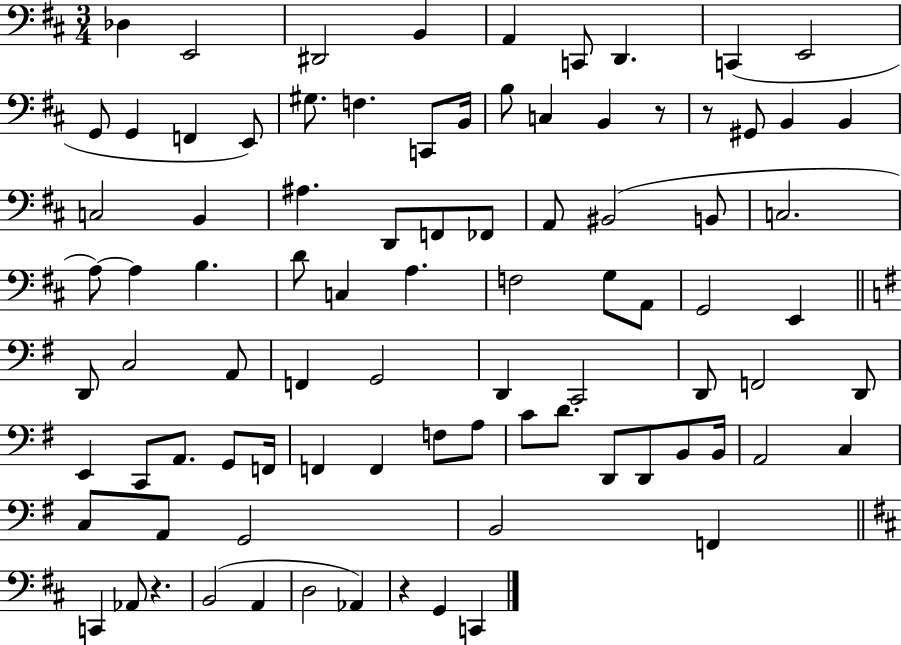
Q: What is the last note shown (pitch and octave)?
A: C2